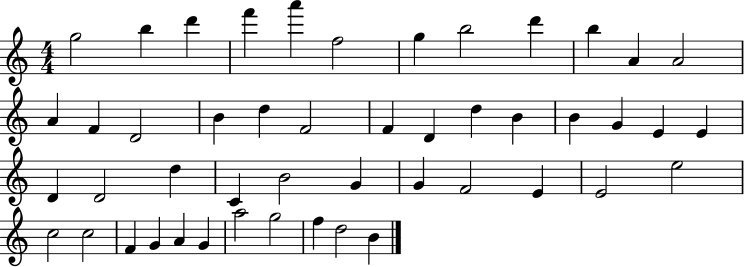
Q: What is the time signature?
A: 4/4